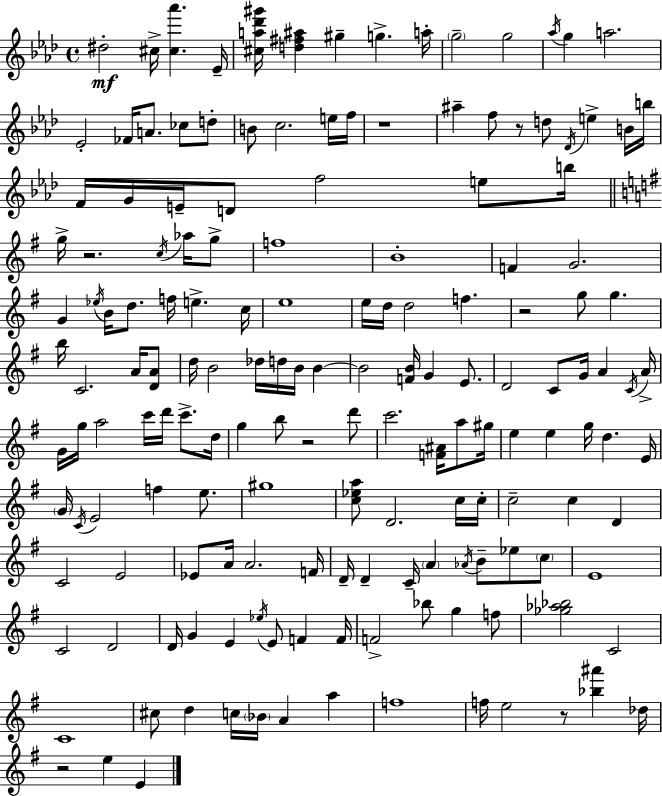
X:1
T:
M:C
L:1/8
K:Ab
!mf!.^d4 !accent!^c/2 [^ca']3 !tenuto!E/2 | [^c=ad'^g']/2 [=d^f^a]2 !tenuto!^g2 !accent!=g3 .=a/2 | !tenuto!g4 g4 | {/a/2} g2 =a6 |
.E4 _F/2 =A3/2 _c .=d | =B c6 =e/2 f/2 | z8 | !tenuto!^a2 f z =d {/_D/2} !accent!=e2 =B/2 =b/2 |
F/2 G/2 !tenuto!=E/2 =D f4 =e =b/2 ||
K:Em
!accent!g/2 z6 {/c/2} _a/2 !accent!g | =f8 | .B8 | =F2 G6 |
G2 {/_e/2} B/2 d3/2 =f/2 !accent!=e3 c/2 | e8 | e/2 d/2 d4 =f3 | z4 g g3 |
b/2 C6 A/2 [DA] | d/2 B4 _d/2 =d/2 B/2 B2- | B4 [=FB]/2 G2 E3/2 | D4 C G/2 A2 {/C/2} !accent!A/2 |
G/2 g/2 a4 c'/2 d'/2 !accent!c'3/2 d/2 | g2 b z4 d' | c'6 [=F^A]/2 =a ^g/2 | e2 e2 g/2 d3 E/2 |
G/2 {/C/2} E4 =f2 e3/2 | ^g8 | [c_ea] D6 c/2 .c/2 | !tenuto!c4 c2 D2 |
C4 E4 | _E A/2 A6 =F/2 | !tenuto!D/2 !tenuto!D2 !tenuto!C/2 A2 {/_A/2} !tenuto!B _e c | E8 |
C4 D4 | D/2 G2 E2 {/_e/2} =E =F2 =F/2 | !accent!=F4 _b g2 =f | [_g_a_b]4 C4 |
C8 | ^c d2 =c/2 _B/2 A2 a2 | =f8 | =f/2 e4 z [_b^a']2 _d/2 |
z4 e2 E2 |]